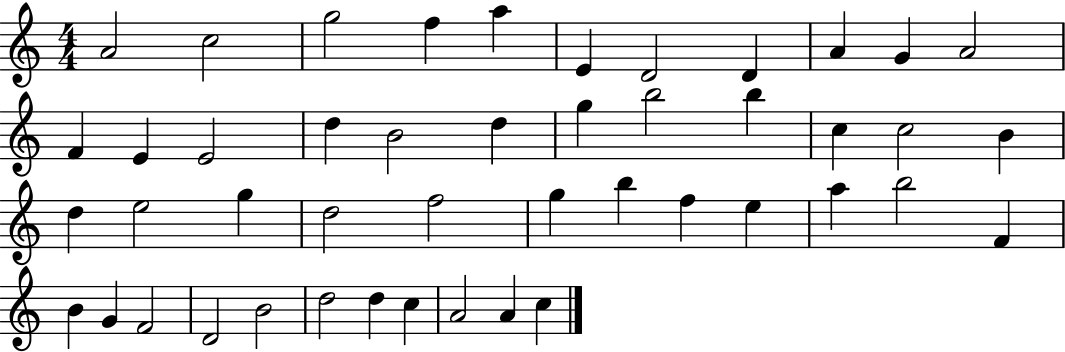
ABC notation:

X:1
T:
M:4/4
L:1/8
K:C
A4 c4 | g4 f2 a2 | E2 D4 D2 | A2 G2 A4 |
F2 E2 E4 | d2 B4 d2 | g2 b4 b2 | c2 c4 B2 |
d2 e4 g2 | d4 f4 | g2 b2 f2 e2 | a2 b4 F2 |
B2 G2 F4 | D4 B4 | d4 d2 c2 | A4 A2 c2 |]